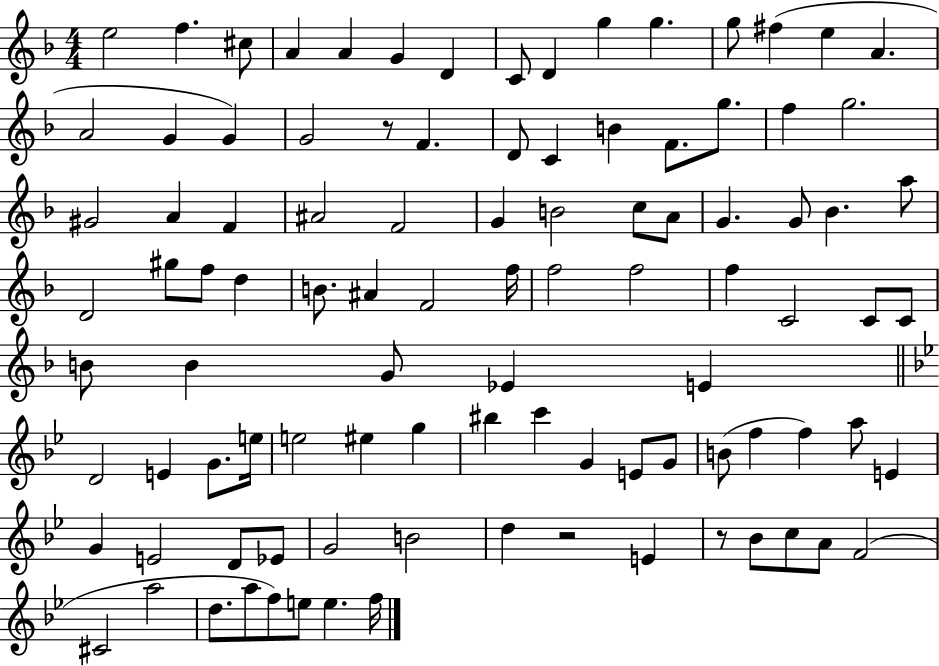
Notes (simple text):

E5/h F5/q. C#5/e A4/q A4/q G4/q D4/q C4/e D4/q G5/q G5/q. G5/e F#5/q E5/q A4/q. A4/h G4/q G4/q G4/h R/e F4/q. D4/e C4/q B4/q F4/e. G5/e. F5/q G5/h. G#4/h A4/q F4/q A#4/h F4/h G4/q B4/h C5/e A4/e G4/q. G4/e Bb4/q. A5/e D4/h G#5/e F5/e D5/q B4/e. A#4/q F4/h F5/s F5/h F5/h F5/q C4/h C4/e C4/e B4/e B4/q G4/e Eb4/q E4/q D4/h E4/q G4/e. E5/s E5/h E#5/q G5/q B#5/q C6/q G4/q E4/e G4/e B4/e F5/q F5/q A5/e E4/q G4/q E4/h D4/e Eb4/e G4/h B4/h D5/q R/h E4/q R/e Bb4/e C5/e A4/e F4/h C#4/h A5/h D5/e. A5/e F5/e E5/e E5/q. F5/s